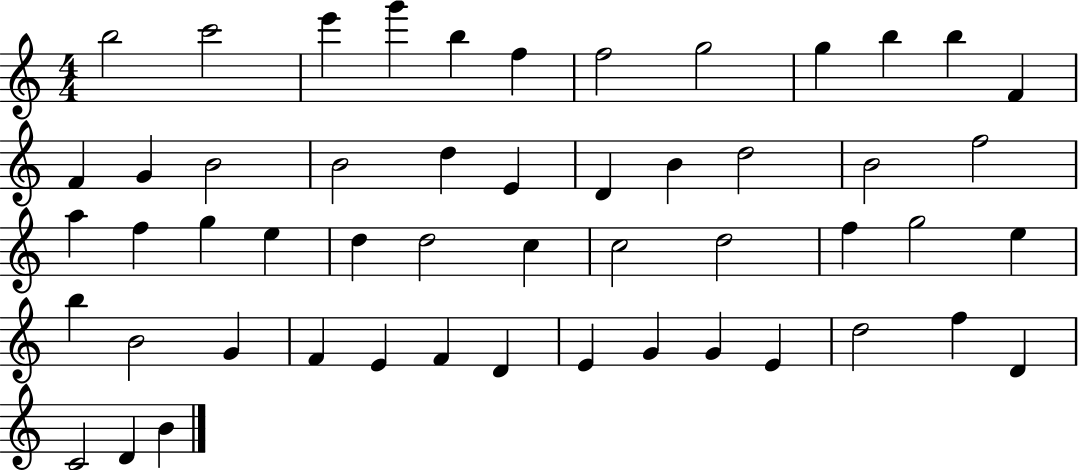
{
  \clef treble
  \numericTimeSignature
  \time 4/4
  \key c \major
  b''2 c'''2 | e'''4 g'''4 b''4 f''4 | f''2 g''2 | g''4 b''4 b''4 f'4 | \break f'4 g'4 b'2 | b'2 d''4 e'4 | d'4 b'4 d''2 | b'2 f''2 | \break a''4 f''4 g''4 e''4 | d''4 d''2 c''4 | c''2 d''2 | f''4 g''2 e''4 | \break b''4 b'2 g'4 | f'4 e'4 f'4 d'4 | e'4 g'4 g'4 e'4 | d''2 f''4 d'4 | \break c'2 d'4 b'4 | \bar "|."
}